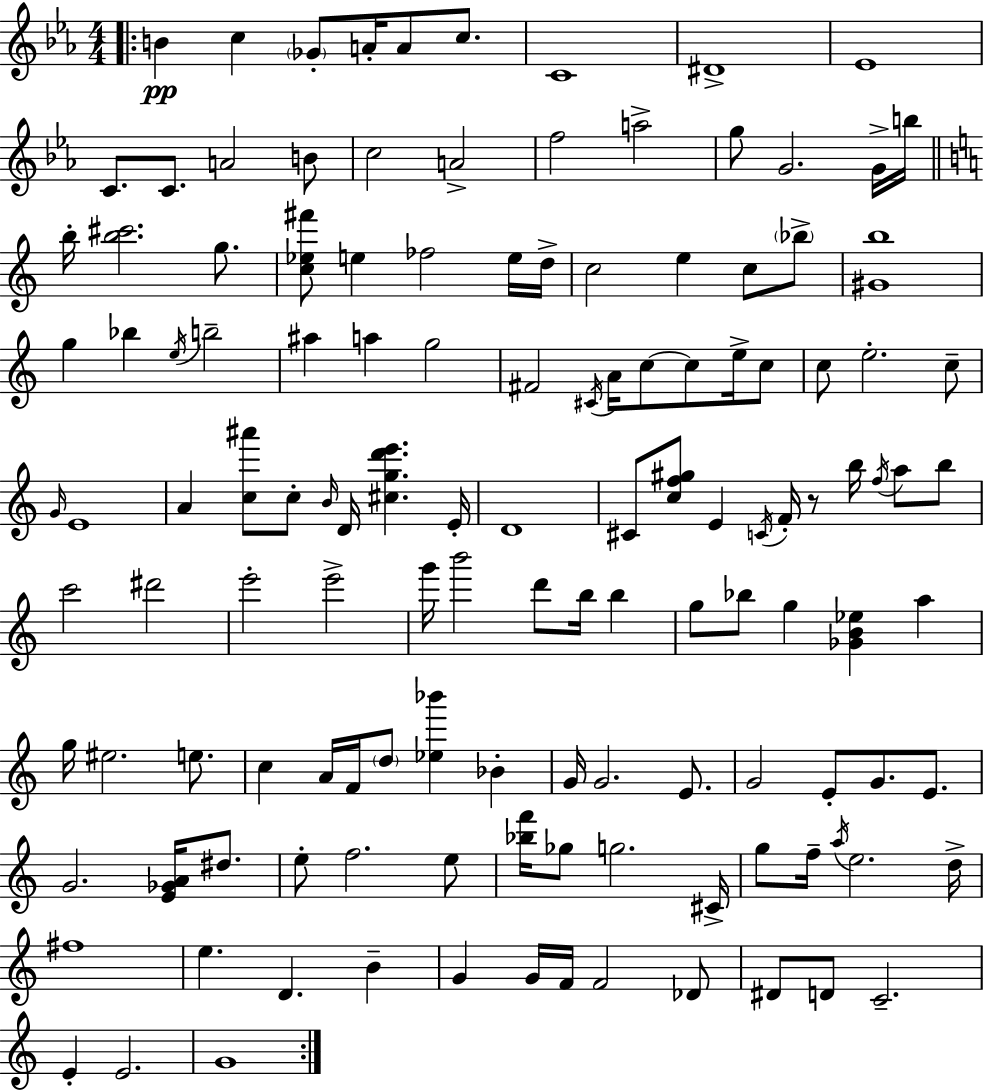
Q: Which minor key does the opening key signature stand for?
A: C minor